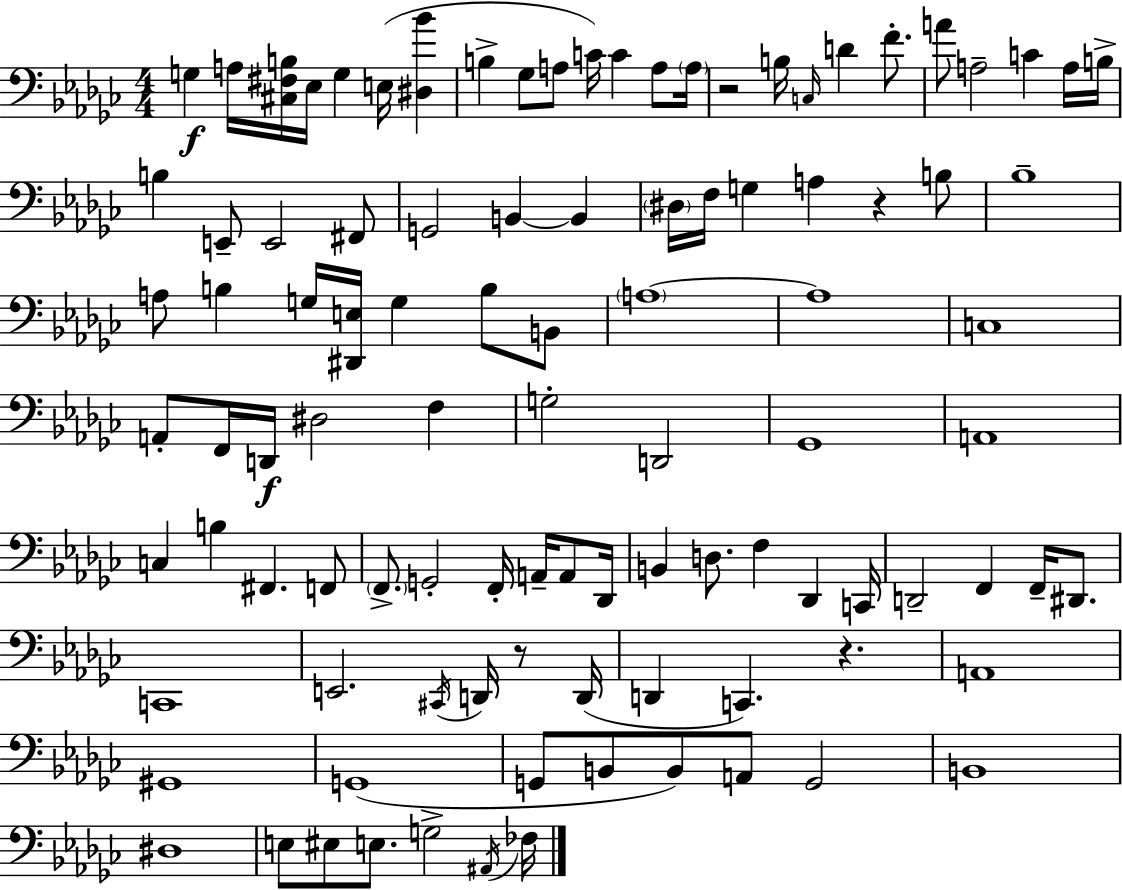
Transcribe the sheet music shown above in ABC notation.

X:1
T:
M:4/4
L:1/8
K:Ebm clef=bass
!f!=G,2 =A,/2 [^C,^F,=B,]/2 E,/2 =G,2 (=E,/2 [^D,_B]2 | !accent!=B,2 G, =A, =C/2) =C2 =A, =A,/2 | z4 =B,/2 {=C,/2} =D2 .F3/2 | =A !tenuto!=A,4 =C2 =A,/2 !accent!=B,/2 |
=B,2 !tenuto!=E,, =E,,4 ^F,, | =G,,4 =B,,2- =B,,2 | ^D,/2 F,/2 =G,2 =A,2 z2 =B, | !tenuto!B,8 |
=A, =B,2 =G,/2 [^D,,=E,]/2 =G,2 =B, =B,, | =A,8- | =A,8 | =C,8 |
.=A,, F,,/2 !f!=D,,/2 ^D,4 F,2 | .=G,4 =D,,4 | G,,8 | =A,,8 |
=C,2 =B,2 ^F,,3 =F,, | !accent!F,,3/2 .=G,,4 .F,,/2 !tenuto!=A,,/2 =A,, D,,/2 | =B,,2 =D,3/2 F,2 _D,,2 =C,,/2 | !tenuto!=D,,4 F,,2 !tenuto!F,,/2 ^D,,3/2 |
=C,,8 | =E,,6 {/^C,,/2} =D,,/2 z (=D,,/2 | =D,,2 =C,,3) z3 | =A,,8 |
^G,,8 | (=G,,8 | =G,, =B,, =B,,) =A,, =G,,4 | =B,,8 |
^D,8 | =E, ^E, =E,3/2 !accent!=G,4 {/^A,,/2} _F,/2 |]